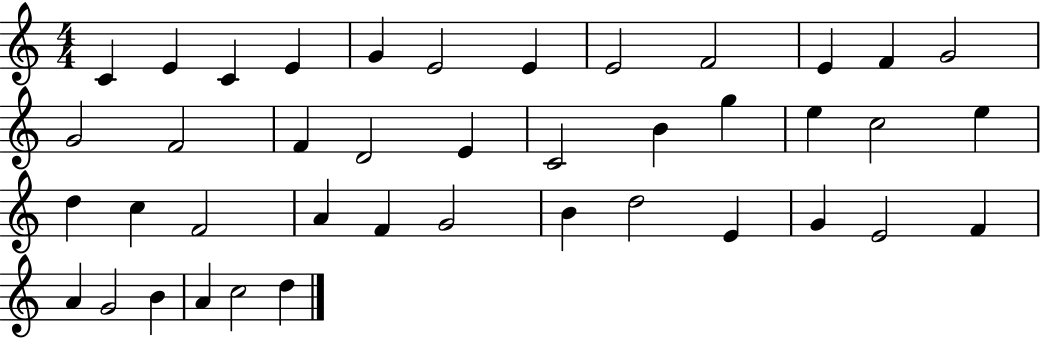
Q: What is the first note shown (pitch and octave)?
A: C4